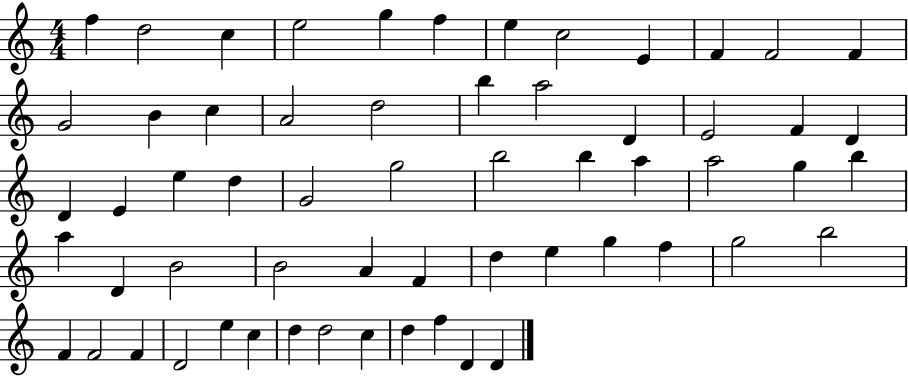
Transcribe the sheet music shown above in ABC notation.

X:1
T:
M:4/4
L:1/8
K:C
f2 d4 c2 | e4 g2 f2 | e2 c4 E2 | F2 F4 F2 |
G4 B2 c2 | A4 d4 | b2 a4 D2 | E4 F2 D2 |
D2 E2 e2 d2 | G4 g4 | b4 b2 a2 | a4 g2 b2 |
a2 D2 B4 | B4 A2 F2 | d2 e2 g2 f2 | g4 b4 |
F2 F4 F2 | D4 e2 c2 | d2 d4 c2 | d2 f2 D2 D2 |]